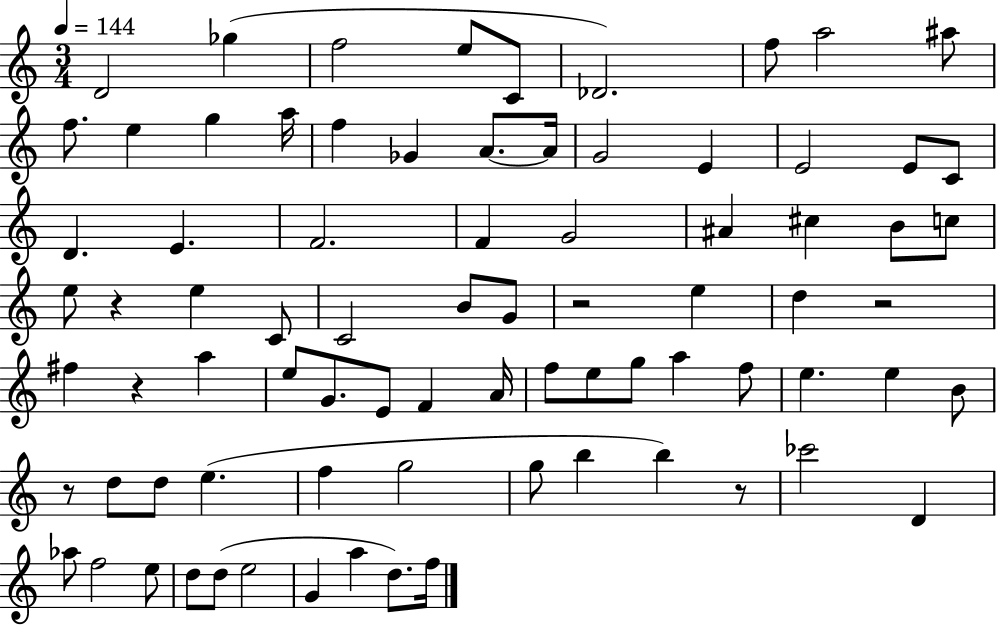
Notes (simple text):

D4/h Gb5/q F5/h E5/e C4/e Db4/h. F5/e A5/h A#5/e F5/e. E5/q G5/q A5/s F5/q Gb4/q A4/e. A4/s G4/h E4/q E4/h E4/e C4/e D4/q. E4/q. F4/h. F4/q G4/h A#4/q C#5/q B4/e C5/e E5/e R/q E5/q C4/e C4/h B4/e G4/e R/h E5/q D5/q R/h F#5/q R/q A5/q E5/e G4/e. E4/e F4/q A4/s F5/e E5/e G5/e A5/q F5/e E5/q. E5/q B4/e R/e D5/e D5/e E5/q. F5/q G5/h G5/e B5/q B5/q R/e Cb6/h D4/q Ab5/e F5/h E5/e D5/e D5/e E5/h G4/q A5/q D5/e. F5/s